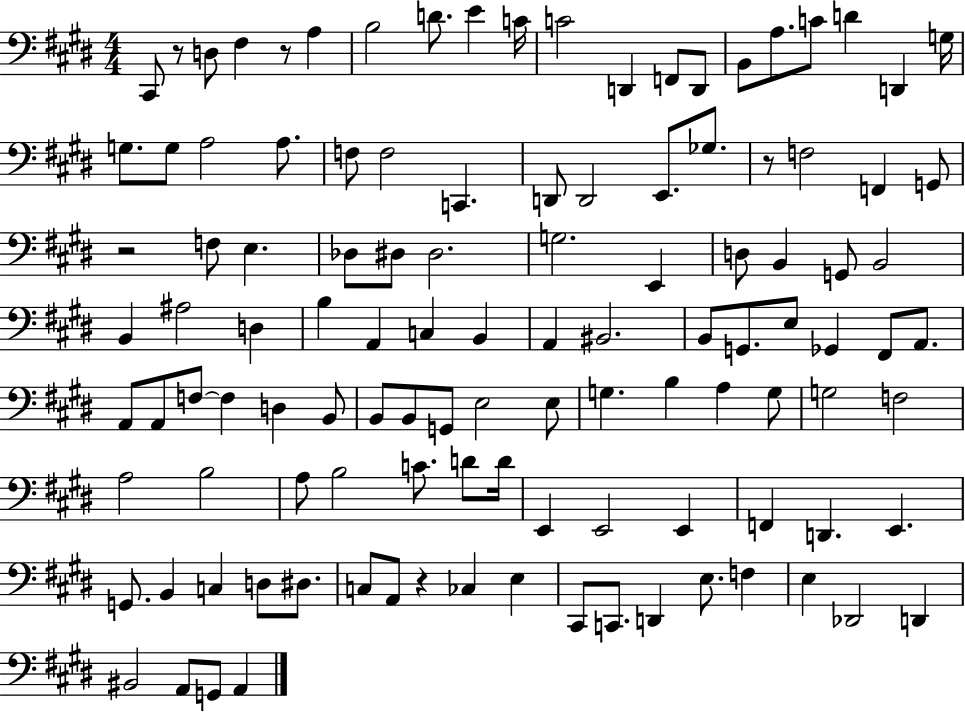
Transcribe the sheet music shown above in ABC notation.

X:1
T:
M:4/4
L:1/8
K:E clef=bass
C,, z =D, F,2 z A,2 | B,4 =D3/2 E2 =C/2 | =C4 =D,,2 =F,, =D,, | B,, A,3/2 =C =D2 =D,,2 =G,/2 |
=G,3/2 =G, A,4 A,3/2 | =F, =F,4 =C,,3 | =D,, =D,,4 E,,3/2 _G,3/2 | z =F,4 =F,,2 =G,, |
z4 =F, E,3 | _D, ^D, ^D,6 | =G,6 E,,2 | =D, B,,2 =G,, B,,4 |
B,,2 ^A,4 =D,2 | B,2 A,,2 =C,2 B,,2 | A,,2 ^B,,6 | B,, =G,,3/2 E, _G,,2 F,, A,,3/2 |
A,, A,, =F,- =F,2 =D,2 B,, | B,, B,, =G,, E,4 E, | =G,3 B,2 A,2 =G, | =G,4 =F,4 |
A,4 B,4 | A, B,4 =C3/2 =D =D/2 | E,,2 E,,4 E,,2 | =F,,2 =D,,3 E,,3 |
=G,,3/2 B,,2 =C,2 =D, ^D,3/2 | =C, A,, z2 _C,2 E,2 | C,, =C,,3/2 =D,,2 E,3/2 =F,2 | E,2 _D,,4 =D,,2 |
^B,,4 A,, =G,, A,,2 |]